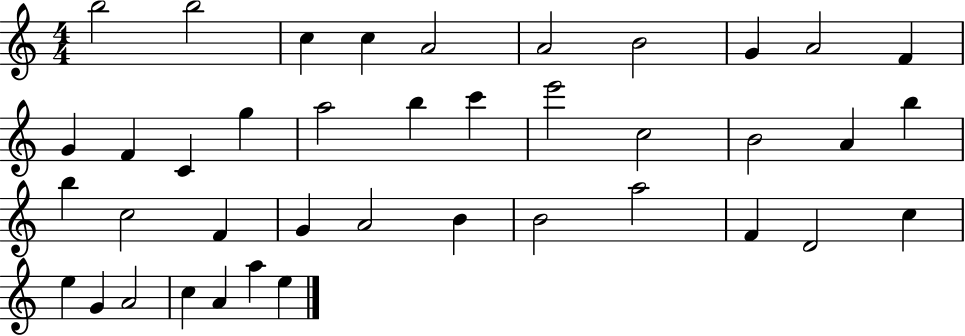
B5/h B5/h C5/q C5/q A4/h A4/h B4/h G4/q A4/h F4/q G4/q F4/q C4/q G5/q A5/h B5/q C6/q E6/h C5/h B4/h A4/q B5/q B5/q C5/h F4/q G4/q A4/h B4/q B4/h A5/h F4/q D4/h C5/q E5/q G4/q A4/h C5/q A4/q A5/q E5/q